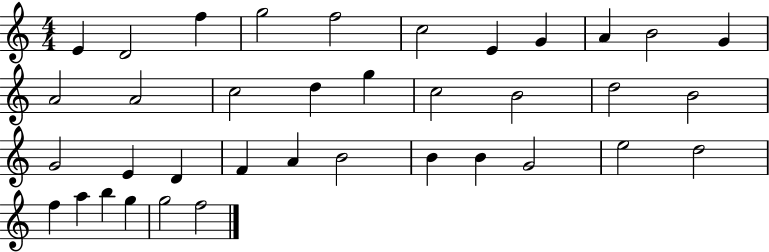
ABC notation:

X:1
T:
M:4/4
L:1/8
K:C
E2 D4 f2 | g4 f4 | c4 E2 G2 | A2 B4 G2 |
A4 A4 | c4 d2 g2 | c4 B4 | d4 B4 |
G4 E2 D2 | F2 A2 B4 | B2 B2 G4 | e4 d4 |
f2 a2 b2 g2 | g4 f4 |]